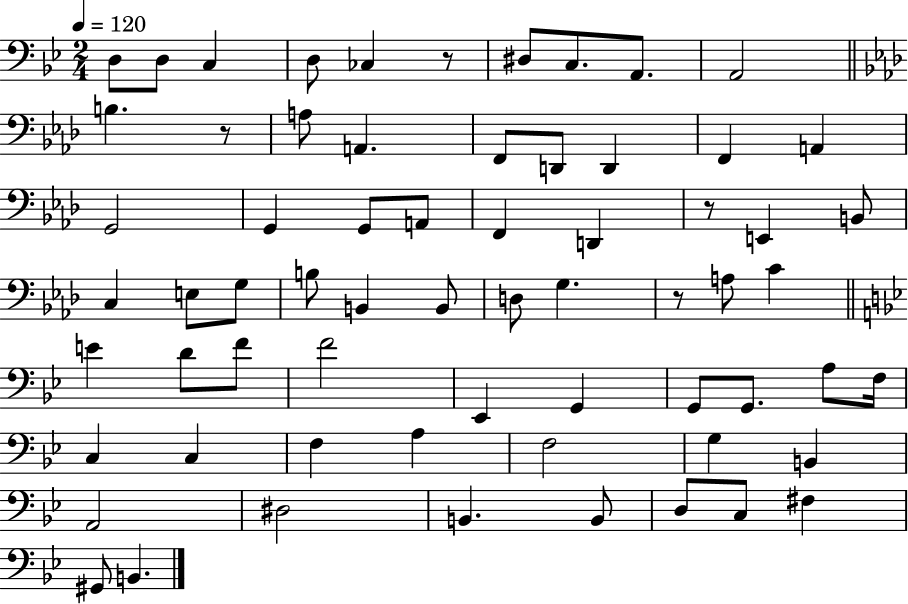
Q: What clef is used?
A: bass